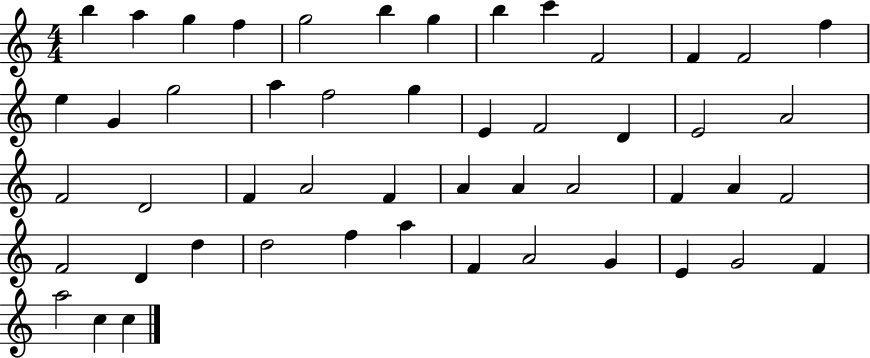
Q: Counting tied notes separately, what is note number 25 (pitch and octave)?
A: F4